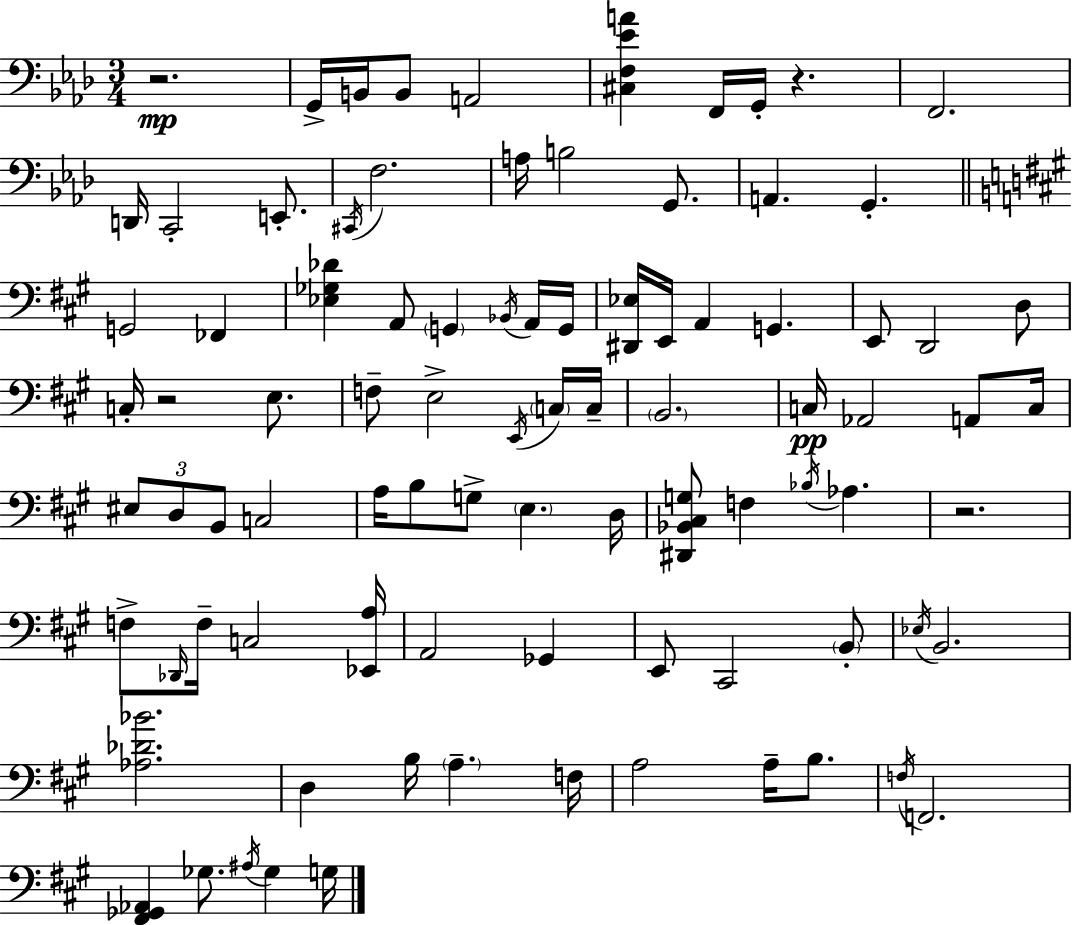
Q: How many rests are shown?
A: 4